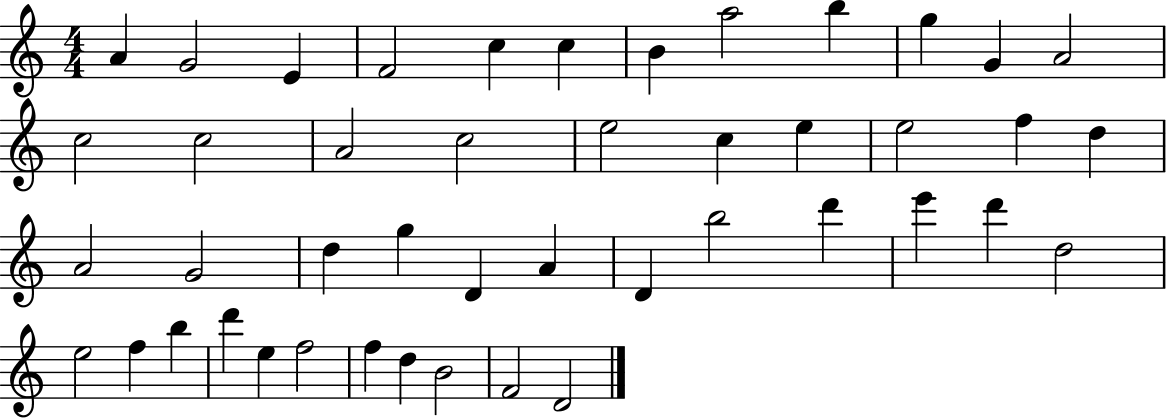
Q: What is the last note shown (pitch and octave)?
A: D4